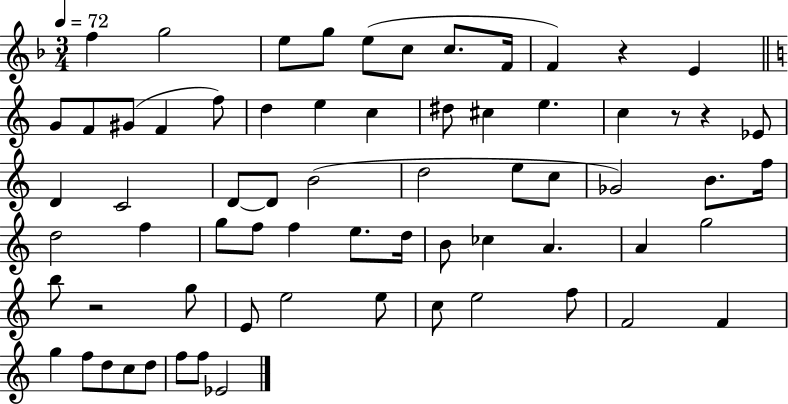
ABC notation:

X:1
T:
M:3/4
L:1/8
Q:1/4=72
K:F
f2 g4 | e g (e c c3/2 F/2 | F2) z2 E2 ||
K:C
G F (^G F2 f) | d2 e2 c2 | ^d ^c2 e3 | c2 z z2 _E |
D2 C4 | D- D (B4 | d4 e c | _G4) B3/2 f/2 |
d4 f2 | g f f2 e3/2 d/2 | B _c2 A3 | A2 g4 |
b z4 g | E e4 e | c e4 f | F4 F2 |
g2 f d c d | f f _E4 |]